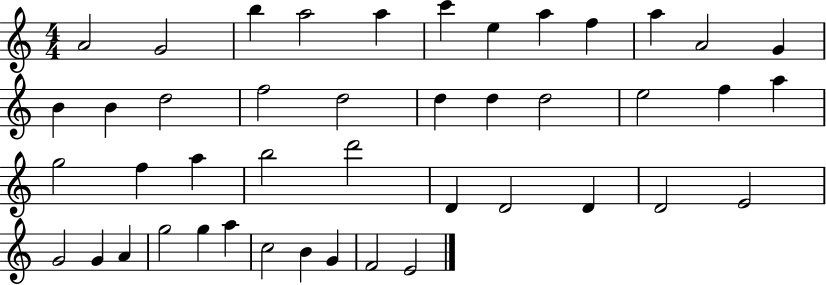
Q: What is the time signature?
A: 4/4